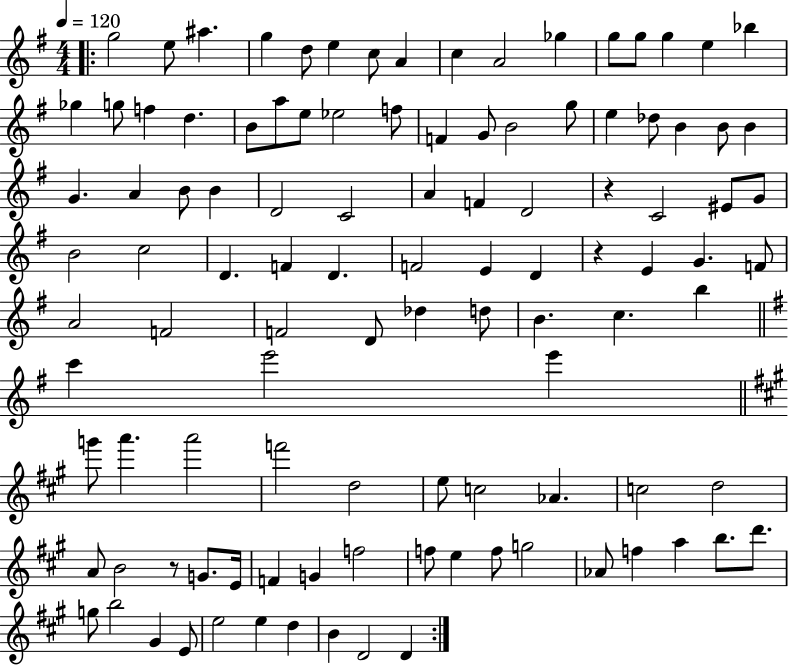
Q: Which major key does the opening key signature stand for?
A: G major